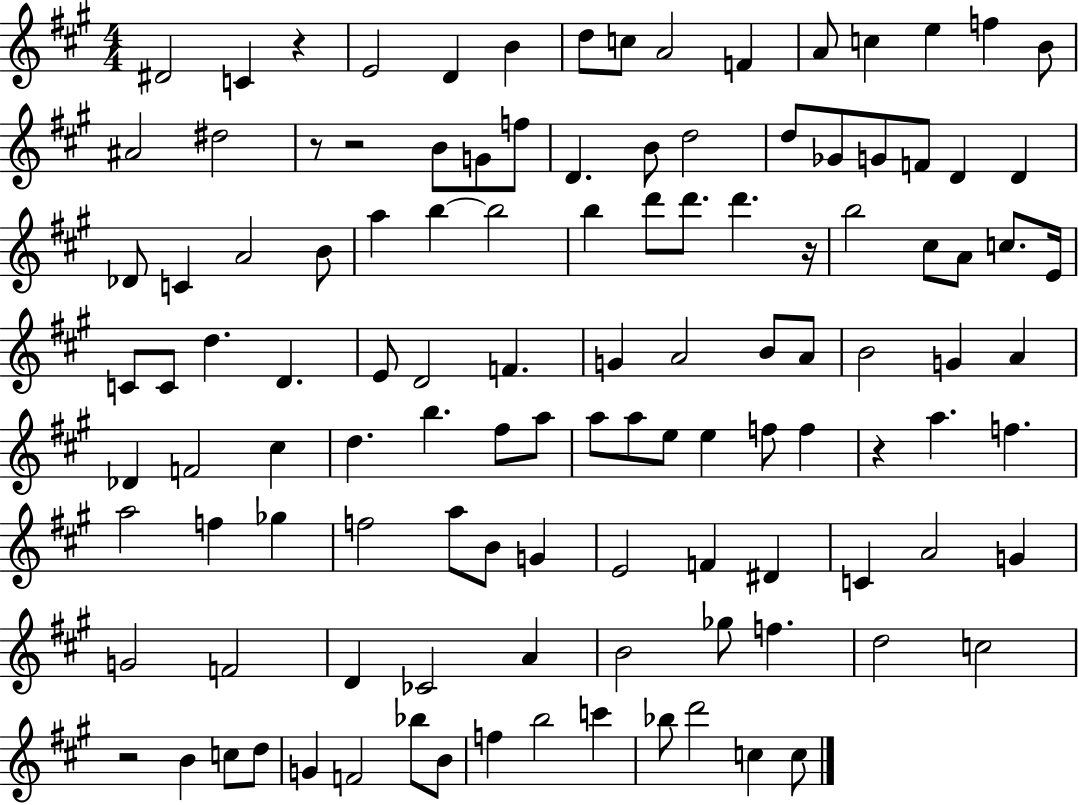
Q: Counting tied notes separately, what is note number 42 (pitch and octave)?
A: A4